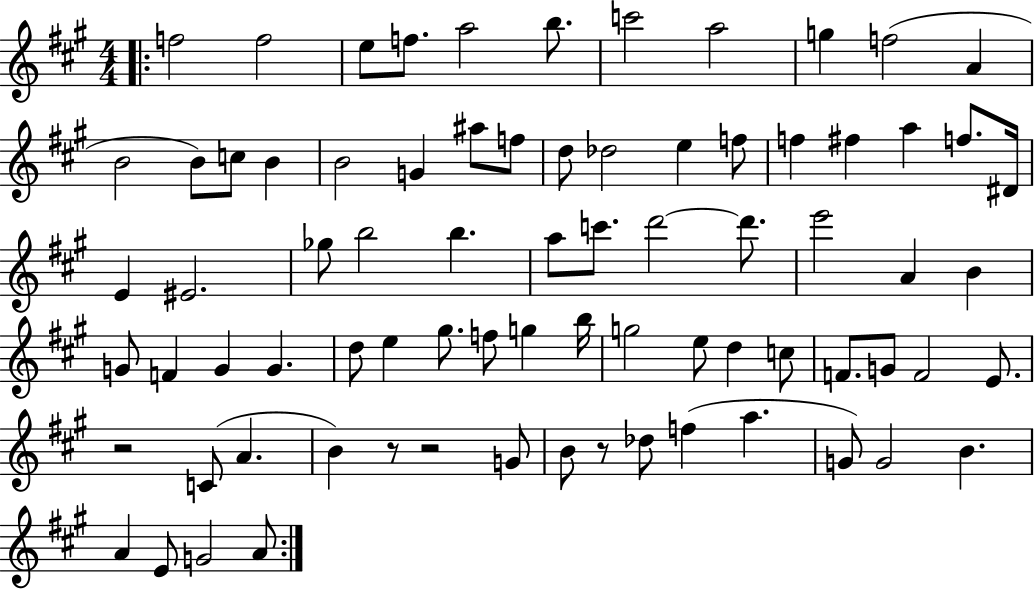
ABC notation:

X:1
T:
M:4/4
L:1/8
K:A
|: =f4 =f4 | e =f3/2 a4 b3/2 | =c'4 a4 | =g2 (=f4 A2 |
B4 B) =c B2 | B4 =G2 ^a =f | d _d4 e2 =f | =f2 ^f2 a2 =f3/2 ^D/2 |
E2 ^E6 | _g b4 b3 | a =c'3/2 d'4- d'3/2 | e'4 A2 B2 |
=G =F2 =G2 =G3 | d e2 g3/2 =f =g2 b/2 | =g4 e d2 =c | =F3/2 =G =F4 E3/2 |
z4 (=C A3 | B2) z z4 =G | B z _d (=f2 a3 | =G) =G4 B3 |
A2 E =G4 A :|